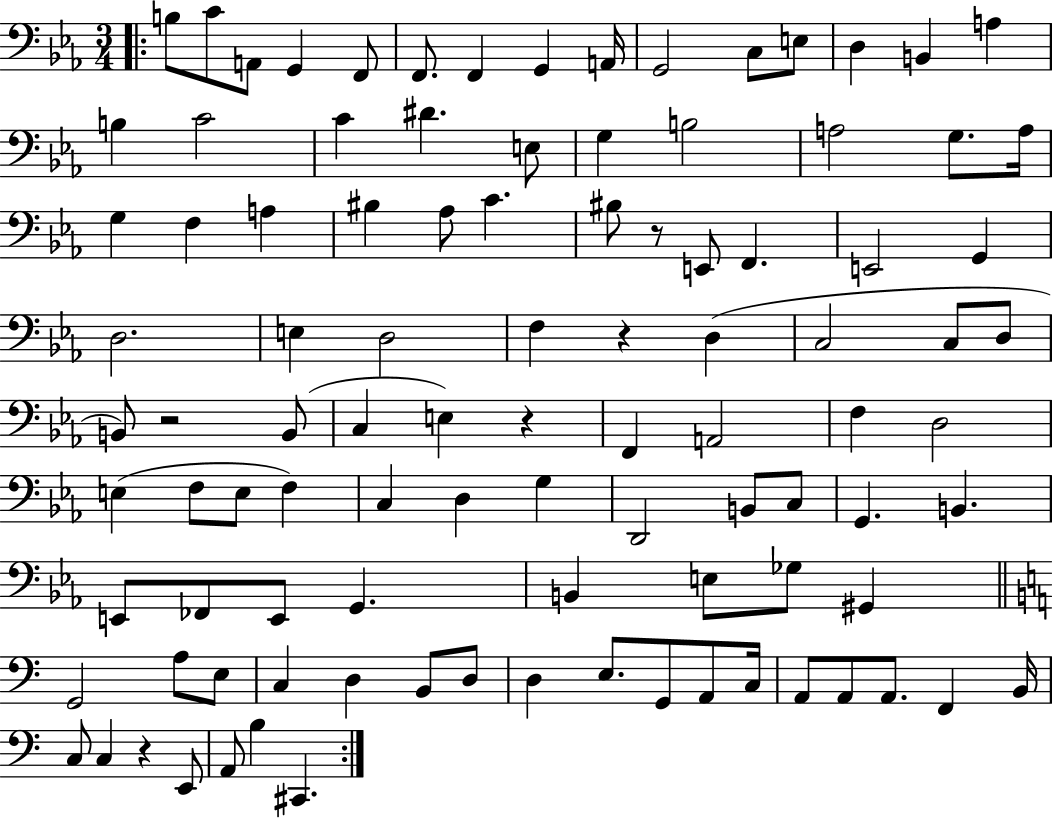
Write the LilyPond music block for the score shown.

{
  \clef bass
  \numericTimeSignature
  \time 3/4
  \key ees \major
  \repeat volta 2 { \bar ".|:" b8 c'8 a,8 g,4 f,8 | f,8. f,4 g,4 a,16 | g,2 c8 e8 | d4 b,4 a4 | \break b4 c'2 | c'4 dis'4. e8 | g4 b2 | a2 g8. a16 | \break g4 f4 a4 | bis4 aes8 c'4. | bis8 r8 e,8 f,4. | e,2 g,4 | \break d2. | e4 d2 | f4 r4 d4( | c2 c8 d8 | \break b,8) r2 b,8( | c4 e4) r4 | f,4 a,2 | f4 d2 | \break e4( f8 e8 f4) | c4 d4 g4 | d,2 b,8 c8 | g,4. b,4. | \break e,8 fes,8 e,8 g,4. | b,4 e8 ges8 gis,4 | \bar "||" \break \key c \major g,2 a8 e8 | c4 d4 b,8 d8 | d4 e8. g,8 a,8 c16 | a,8 a,8 a,8. f,4 b,16 | \break c8 c4 r4 e,8 | a,8 b4 cis,4. | }
}